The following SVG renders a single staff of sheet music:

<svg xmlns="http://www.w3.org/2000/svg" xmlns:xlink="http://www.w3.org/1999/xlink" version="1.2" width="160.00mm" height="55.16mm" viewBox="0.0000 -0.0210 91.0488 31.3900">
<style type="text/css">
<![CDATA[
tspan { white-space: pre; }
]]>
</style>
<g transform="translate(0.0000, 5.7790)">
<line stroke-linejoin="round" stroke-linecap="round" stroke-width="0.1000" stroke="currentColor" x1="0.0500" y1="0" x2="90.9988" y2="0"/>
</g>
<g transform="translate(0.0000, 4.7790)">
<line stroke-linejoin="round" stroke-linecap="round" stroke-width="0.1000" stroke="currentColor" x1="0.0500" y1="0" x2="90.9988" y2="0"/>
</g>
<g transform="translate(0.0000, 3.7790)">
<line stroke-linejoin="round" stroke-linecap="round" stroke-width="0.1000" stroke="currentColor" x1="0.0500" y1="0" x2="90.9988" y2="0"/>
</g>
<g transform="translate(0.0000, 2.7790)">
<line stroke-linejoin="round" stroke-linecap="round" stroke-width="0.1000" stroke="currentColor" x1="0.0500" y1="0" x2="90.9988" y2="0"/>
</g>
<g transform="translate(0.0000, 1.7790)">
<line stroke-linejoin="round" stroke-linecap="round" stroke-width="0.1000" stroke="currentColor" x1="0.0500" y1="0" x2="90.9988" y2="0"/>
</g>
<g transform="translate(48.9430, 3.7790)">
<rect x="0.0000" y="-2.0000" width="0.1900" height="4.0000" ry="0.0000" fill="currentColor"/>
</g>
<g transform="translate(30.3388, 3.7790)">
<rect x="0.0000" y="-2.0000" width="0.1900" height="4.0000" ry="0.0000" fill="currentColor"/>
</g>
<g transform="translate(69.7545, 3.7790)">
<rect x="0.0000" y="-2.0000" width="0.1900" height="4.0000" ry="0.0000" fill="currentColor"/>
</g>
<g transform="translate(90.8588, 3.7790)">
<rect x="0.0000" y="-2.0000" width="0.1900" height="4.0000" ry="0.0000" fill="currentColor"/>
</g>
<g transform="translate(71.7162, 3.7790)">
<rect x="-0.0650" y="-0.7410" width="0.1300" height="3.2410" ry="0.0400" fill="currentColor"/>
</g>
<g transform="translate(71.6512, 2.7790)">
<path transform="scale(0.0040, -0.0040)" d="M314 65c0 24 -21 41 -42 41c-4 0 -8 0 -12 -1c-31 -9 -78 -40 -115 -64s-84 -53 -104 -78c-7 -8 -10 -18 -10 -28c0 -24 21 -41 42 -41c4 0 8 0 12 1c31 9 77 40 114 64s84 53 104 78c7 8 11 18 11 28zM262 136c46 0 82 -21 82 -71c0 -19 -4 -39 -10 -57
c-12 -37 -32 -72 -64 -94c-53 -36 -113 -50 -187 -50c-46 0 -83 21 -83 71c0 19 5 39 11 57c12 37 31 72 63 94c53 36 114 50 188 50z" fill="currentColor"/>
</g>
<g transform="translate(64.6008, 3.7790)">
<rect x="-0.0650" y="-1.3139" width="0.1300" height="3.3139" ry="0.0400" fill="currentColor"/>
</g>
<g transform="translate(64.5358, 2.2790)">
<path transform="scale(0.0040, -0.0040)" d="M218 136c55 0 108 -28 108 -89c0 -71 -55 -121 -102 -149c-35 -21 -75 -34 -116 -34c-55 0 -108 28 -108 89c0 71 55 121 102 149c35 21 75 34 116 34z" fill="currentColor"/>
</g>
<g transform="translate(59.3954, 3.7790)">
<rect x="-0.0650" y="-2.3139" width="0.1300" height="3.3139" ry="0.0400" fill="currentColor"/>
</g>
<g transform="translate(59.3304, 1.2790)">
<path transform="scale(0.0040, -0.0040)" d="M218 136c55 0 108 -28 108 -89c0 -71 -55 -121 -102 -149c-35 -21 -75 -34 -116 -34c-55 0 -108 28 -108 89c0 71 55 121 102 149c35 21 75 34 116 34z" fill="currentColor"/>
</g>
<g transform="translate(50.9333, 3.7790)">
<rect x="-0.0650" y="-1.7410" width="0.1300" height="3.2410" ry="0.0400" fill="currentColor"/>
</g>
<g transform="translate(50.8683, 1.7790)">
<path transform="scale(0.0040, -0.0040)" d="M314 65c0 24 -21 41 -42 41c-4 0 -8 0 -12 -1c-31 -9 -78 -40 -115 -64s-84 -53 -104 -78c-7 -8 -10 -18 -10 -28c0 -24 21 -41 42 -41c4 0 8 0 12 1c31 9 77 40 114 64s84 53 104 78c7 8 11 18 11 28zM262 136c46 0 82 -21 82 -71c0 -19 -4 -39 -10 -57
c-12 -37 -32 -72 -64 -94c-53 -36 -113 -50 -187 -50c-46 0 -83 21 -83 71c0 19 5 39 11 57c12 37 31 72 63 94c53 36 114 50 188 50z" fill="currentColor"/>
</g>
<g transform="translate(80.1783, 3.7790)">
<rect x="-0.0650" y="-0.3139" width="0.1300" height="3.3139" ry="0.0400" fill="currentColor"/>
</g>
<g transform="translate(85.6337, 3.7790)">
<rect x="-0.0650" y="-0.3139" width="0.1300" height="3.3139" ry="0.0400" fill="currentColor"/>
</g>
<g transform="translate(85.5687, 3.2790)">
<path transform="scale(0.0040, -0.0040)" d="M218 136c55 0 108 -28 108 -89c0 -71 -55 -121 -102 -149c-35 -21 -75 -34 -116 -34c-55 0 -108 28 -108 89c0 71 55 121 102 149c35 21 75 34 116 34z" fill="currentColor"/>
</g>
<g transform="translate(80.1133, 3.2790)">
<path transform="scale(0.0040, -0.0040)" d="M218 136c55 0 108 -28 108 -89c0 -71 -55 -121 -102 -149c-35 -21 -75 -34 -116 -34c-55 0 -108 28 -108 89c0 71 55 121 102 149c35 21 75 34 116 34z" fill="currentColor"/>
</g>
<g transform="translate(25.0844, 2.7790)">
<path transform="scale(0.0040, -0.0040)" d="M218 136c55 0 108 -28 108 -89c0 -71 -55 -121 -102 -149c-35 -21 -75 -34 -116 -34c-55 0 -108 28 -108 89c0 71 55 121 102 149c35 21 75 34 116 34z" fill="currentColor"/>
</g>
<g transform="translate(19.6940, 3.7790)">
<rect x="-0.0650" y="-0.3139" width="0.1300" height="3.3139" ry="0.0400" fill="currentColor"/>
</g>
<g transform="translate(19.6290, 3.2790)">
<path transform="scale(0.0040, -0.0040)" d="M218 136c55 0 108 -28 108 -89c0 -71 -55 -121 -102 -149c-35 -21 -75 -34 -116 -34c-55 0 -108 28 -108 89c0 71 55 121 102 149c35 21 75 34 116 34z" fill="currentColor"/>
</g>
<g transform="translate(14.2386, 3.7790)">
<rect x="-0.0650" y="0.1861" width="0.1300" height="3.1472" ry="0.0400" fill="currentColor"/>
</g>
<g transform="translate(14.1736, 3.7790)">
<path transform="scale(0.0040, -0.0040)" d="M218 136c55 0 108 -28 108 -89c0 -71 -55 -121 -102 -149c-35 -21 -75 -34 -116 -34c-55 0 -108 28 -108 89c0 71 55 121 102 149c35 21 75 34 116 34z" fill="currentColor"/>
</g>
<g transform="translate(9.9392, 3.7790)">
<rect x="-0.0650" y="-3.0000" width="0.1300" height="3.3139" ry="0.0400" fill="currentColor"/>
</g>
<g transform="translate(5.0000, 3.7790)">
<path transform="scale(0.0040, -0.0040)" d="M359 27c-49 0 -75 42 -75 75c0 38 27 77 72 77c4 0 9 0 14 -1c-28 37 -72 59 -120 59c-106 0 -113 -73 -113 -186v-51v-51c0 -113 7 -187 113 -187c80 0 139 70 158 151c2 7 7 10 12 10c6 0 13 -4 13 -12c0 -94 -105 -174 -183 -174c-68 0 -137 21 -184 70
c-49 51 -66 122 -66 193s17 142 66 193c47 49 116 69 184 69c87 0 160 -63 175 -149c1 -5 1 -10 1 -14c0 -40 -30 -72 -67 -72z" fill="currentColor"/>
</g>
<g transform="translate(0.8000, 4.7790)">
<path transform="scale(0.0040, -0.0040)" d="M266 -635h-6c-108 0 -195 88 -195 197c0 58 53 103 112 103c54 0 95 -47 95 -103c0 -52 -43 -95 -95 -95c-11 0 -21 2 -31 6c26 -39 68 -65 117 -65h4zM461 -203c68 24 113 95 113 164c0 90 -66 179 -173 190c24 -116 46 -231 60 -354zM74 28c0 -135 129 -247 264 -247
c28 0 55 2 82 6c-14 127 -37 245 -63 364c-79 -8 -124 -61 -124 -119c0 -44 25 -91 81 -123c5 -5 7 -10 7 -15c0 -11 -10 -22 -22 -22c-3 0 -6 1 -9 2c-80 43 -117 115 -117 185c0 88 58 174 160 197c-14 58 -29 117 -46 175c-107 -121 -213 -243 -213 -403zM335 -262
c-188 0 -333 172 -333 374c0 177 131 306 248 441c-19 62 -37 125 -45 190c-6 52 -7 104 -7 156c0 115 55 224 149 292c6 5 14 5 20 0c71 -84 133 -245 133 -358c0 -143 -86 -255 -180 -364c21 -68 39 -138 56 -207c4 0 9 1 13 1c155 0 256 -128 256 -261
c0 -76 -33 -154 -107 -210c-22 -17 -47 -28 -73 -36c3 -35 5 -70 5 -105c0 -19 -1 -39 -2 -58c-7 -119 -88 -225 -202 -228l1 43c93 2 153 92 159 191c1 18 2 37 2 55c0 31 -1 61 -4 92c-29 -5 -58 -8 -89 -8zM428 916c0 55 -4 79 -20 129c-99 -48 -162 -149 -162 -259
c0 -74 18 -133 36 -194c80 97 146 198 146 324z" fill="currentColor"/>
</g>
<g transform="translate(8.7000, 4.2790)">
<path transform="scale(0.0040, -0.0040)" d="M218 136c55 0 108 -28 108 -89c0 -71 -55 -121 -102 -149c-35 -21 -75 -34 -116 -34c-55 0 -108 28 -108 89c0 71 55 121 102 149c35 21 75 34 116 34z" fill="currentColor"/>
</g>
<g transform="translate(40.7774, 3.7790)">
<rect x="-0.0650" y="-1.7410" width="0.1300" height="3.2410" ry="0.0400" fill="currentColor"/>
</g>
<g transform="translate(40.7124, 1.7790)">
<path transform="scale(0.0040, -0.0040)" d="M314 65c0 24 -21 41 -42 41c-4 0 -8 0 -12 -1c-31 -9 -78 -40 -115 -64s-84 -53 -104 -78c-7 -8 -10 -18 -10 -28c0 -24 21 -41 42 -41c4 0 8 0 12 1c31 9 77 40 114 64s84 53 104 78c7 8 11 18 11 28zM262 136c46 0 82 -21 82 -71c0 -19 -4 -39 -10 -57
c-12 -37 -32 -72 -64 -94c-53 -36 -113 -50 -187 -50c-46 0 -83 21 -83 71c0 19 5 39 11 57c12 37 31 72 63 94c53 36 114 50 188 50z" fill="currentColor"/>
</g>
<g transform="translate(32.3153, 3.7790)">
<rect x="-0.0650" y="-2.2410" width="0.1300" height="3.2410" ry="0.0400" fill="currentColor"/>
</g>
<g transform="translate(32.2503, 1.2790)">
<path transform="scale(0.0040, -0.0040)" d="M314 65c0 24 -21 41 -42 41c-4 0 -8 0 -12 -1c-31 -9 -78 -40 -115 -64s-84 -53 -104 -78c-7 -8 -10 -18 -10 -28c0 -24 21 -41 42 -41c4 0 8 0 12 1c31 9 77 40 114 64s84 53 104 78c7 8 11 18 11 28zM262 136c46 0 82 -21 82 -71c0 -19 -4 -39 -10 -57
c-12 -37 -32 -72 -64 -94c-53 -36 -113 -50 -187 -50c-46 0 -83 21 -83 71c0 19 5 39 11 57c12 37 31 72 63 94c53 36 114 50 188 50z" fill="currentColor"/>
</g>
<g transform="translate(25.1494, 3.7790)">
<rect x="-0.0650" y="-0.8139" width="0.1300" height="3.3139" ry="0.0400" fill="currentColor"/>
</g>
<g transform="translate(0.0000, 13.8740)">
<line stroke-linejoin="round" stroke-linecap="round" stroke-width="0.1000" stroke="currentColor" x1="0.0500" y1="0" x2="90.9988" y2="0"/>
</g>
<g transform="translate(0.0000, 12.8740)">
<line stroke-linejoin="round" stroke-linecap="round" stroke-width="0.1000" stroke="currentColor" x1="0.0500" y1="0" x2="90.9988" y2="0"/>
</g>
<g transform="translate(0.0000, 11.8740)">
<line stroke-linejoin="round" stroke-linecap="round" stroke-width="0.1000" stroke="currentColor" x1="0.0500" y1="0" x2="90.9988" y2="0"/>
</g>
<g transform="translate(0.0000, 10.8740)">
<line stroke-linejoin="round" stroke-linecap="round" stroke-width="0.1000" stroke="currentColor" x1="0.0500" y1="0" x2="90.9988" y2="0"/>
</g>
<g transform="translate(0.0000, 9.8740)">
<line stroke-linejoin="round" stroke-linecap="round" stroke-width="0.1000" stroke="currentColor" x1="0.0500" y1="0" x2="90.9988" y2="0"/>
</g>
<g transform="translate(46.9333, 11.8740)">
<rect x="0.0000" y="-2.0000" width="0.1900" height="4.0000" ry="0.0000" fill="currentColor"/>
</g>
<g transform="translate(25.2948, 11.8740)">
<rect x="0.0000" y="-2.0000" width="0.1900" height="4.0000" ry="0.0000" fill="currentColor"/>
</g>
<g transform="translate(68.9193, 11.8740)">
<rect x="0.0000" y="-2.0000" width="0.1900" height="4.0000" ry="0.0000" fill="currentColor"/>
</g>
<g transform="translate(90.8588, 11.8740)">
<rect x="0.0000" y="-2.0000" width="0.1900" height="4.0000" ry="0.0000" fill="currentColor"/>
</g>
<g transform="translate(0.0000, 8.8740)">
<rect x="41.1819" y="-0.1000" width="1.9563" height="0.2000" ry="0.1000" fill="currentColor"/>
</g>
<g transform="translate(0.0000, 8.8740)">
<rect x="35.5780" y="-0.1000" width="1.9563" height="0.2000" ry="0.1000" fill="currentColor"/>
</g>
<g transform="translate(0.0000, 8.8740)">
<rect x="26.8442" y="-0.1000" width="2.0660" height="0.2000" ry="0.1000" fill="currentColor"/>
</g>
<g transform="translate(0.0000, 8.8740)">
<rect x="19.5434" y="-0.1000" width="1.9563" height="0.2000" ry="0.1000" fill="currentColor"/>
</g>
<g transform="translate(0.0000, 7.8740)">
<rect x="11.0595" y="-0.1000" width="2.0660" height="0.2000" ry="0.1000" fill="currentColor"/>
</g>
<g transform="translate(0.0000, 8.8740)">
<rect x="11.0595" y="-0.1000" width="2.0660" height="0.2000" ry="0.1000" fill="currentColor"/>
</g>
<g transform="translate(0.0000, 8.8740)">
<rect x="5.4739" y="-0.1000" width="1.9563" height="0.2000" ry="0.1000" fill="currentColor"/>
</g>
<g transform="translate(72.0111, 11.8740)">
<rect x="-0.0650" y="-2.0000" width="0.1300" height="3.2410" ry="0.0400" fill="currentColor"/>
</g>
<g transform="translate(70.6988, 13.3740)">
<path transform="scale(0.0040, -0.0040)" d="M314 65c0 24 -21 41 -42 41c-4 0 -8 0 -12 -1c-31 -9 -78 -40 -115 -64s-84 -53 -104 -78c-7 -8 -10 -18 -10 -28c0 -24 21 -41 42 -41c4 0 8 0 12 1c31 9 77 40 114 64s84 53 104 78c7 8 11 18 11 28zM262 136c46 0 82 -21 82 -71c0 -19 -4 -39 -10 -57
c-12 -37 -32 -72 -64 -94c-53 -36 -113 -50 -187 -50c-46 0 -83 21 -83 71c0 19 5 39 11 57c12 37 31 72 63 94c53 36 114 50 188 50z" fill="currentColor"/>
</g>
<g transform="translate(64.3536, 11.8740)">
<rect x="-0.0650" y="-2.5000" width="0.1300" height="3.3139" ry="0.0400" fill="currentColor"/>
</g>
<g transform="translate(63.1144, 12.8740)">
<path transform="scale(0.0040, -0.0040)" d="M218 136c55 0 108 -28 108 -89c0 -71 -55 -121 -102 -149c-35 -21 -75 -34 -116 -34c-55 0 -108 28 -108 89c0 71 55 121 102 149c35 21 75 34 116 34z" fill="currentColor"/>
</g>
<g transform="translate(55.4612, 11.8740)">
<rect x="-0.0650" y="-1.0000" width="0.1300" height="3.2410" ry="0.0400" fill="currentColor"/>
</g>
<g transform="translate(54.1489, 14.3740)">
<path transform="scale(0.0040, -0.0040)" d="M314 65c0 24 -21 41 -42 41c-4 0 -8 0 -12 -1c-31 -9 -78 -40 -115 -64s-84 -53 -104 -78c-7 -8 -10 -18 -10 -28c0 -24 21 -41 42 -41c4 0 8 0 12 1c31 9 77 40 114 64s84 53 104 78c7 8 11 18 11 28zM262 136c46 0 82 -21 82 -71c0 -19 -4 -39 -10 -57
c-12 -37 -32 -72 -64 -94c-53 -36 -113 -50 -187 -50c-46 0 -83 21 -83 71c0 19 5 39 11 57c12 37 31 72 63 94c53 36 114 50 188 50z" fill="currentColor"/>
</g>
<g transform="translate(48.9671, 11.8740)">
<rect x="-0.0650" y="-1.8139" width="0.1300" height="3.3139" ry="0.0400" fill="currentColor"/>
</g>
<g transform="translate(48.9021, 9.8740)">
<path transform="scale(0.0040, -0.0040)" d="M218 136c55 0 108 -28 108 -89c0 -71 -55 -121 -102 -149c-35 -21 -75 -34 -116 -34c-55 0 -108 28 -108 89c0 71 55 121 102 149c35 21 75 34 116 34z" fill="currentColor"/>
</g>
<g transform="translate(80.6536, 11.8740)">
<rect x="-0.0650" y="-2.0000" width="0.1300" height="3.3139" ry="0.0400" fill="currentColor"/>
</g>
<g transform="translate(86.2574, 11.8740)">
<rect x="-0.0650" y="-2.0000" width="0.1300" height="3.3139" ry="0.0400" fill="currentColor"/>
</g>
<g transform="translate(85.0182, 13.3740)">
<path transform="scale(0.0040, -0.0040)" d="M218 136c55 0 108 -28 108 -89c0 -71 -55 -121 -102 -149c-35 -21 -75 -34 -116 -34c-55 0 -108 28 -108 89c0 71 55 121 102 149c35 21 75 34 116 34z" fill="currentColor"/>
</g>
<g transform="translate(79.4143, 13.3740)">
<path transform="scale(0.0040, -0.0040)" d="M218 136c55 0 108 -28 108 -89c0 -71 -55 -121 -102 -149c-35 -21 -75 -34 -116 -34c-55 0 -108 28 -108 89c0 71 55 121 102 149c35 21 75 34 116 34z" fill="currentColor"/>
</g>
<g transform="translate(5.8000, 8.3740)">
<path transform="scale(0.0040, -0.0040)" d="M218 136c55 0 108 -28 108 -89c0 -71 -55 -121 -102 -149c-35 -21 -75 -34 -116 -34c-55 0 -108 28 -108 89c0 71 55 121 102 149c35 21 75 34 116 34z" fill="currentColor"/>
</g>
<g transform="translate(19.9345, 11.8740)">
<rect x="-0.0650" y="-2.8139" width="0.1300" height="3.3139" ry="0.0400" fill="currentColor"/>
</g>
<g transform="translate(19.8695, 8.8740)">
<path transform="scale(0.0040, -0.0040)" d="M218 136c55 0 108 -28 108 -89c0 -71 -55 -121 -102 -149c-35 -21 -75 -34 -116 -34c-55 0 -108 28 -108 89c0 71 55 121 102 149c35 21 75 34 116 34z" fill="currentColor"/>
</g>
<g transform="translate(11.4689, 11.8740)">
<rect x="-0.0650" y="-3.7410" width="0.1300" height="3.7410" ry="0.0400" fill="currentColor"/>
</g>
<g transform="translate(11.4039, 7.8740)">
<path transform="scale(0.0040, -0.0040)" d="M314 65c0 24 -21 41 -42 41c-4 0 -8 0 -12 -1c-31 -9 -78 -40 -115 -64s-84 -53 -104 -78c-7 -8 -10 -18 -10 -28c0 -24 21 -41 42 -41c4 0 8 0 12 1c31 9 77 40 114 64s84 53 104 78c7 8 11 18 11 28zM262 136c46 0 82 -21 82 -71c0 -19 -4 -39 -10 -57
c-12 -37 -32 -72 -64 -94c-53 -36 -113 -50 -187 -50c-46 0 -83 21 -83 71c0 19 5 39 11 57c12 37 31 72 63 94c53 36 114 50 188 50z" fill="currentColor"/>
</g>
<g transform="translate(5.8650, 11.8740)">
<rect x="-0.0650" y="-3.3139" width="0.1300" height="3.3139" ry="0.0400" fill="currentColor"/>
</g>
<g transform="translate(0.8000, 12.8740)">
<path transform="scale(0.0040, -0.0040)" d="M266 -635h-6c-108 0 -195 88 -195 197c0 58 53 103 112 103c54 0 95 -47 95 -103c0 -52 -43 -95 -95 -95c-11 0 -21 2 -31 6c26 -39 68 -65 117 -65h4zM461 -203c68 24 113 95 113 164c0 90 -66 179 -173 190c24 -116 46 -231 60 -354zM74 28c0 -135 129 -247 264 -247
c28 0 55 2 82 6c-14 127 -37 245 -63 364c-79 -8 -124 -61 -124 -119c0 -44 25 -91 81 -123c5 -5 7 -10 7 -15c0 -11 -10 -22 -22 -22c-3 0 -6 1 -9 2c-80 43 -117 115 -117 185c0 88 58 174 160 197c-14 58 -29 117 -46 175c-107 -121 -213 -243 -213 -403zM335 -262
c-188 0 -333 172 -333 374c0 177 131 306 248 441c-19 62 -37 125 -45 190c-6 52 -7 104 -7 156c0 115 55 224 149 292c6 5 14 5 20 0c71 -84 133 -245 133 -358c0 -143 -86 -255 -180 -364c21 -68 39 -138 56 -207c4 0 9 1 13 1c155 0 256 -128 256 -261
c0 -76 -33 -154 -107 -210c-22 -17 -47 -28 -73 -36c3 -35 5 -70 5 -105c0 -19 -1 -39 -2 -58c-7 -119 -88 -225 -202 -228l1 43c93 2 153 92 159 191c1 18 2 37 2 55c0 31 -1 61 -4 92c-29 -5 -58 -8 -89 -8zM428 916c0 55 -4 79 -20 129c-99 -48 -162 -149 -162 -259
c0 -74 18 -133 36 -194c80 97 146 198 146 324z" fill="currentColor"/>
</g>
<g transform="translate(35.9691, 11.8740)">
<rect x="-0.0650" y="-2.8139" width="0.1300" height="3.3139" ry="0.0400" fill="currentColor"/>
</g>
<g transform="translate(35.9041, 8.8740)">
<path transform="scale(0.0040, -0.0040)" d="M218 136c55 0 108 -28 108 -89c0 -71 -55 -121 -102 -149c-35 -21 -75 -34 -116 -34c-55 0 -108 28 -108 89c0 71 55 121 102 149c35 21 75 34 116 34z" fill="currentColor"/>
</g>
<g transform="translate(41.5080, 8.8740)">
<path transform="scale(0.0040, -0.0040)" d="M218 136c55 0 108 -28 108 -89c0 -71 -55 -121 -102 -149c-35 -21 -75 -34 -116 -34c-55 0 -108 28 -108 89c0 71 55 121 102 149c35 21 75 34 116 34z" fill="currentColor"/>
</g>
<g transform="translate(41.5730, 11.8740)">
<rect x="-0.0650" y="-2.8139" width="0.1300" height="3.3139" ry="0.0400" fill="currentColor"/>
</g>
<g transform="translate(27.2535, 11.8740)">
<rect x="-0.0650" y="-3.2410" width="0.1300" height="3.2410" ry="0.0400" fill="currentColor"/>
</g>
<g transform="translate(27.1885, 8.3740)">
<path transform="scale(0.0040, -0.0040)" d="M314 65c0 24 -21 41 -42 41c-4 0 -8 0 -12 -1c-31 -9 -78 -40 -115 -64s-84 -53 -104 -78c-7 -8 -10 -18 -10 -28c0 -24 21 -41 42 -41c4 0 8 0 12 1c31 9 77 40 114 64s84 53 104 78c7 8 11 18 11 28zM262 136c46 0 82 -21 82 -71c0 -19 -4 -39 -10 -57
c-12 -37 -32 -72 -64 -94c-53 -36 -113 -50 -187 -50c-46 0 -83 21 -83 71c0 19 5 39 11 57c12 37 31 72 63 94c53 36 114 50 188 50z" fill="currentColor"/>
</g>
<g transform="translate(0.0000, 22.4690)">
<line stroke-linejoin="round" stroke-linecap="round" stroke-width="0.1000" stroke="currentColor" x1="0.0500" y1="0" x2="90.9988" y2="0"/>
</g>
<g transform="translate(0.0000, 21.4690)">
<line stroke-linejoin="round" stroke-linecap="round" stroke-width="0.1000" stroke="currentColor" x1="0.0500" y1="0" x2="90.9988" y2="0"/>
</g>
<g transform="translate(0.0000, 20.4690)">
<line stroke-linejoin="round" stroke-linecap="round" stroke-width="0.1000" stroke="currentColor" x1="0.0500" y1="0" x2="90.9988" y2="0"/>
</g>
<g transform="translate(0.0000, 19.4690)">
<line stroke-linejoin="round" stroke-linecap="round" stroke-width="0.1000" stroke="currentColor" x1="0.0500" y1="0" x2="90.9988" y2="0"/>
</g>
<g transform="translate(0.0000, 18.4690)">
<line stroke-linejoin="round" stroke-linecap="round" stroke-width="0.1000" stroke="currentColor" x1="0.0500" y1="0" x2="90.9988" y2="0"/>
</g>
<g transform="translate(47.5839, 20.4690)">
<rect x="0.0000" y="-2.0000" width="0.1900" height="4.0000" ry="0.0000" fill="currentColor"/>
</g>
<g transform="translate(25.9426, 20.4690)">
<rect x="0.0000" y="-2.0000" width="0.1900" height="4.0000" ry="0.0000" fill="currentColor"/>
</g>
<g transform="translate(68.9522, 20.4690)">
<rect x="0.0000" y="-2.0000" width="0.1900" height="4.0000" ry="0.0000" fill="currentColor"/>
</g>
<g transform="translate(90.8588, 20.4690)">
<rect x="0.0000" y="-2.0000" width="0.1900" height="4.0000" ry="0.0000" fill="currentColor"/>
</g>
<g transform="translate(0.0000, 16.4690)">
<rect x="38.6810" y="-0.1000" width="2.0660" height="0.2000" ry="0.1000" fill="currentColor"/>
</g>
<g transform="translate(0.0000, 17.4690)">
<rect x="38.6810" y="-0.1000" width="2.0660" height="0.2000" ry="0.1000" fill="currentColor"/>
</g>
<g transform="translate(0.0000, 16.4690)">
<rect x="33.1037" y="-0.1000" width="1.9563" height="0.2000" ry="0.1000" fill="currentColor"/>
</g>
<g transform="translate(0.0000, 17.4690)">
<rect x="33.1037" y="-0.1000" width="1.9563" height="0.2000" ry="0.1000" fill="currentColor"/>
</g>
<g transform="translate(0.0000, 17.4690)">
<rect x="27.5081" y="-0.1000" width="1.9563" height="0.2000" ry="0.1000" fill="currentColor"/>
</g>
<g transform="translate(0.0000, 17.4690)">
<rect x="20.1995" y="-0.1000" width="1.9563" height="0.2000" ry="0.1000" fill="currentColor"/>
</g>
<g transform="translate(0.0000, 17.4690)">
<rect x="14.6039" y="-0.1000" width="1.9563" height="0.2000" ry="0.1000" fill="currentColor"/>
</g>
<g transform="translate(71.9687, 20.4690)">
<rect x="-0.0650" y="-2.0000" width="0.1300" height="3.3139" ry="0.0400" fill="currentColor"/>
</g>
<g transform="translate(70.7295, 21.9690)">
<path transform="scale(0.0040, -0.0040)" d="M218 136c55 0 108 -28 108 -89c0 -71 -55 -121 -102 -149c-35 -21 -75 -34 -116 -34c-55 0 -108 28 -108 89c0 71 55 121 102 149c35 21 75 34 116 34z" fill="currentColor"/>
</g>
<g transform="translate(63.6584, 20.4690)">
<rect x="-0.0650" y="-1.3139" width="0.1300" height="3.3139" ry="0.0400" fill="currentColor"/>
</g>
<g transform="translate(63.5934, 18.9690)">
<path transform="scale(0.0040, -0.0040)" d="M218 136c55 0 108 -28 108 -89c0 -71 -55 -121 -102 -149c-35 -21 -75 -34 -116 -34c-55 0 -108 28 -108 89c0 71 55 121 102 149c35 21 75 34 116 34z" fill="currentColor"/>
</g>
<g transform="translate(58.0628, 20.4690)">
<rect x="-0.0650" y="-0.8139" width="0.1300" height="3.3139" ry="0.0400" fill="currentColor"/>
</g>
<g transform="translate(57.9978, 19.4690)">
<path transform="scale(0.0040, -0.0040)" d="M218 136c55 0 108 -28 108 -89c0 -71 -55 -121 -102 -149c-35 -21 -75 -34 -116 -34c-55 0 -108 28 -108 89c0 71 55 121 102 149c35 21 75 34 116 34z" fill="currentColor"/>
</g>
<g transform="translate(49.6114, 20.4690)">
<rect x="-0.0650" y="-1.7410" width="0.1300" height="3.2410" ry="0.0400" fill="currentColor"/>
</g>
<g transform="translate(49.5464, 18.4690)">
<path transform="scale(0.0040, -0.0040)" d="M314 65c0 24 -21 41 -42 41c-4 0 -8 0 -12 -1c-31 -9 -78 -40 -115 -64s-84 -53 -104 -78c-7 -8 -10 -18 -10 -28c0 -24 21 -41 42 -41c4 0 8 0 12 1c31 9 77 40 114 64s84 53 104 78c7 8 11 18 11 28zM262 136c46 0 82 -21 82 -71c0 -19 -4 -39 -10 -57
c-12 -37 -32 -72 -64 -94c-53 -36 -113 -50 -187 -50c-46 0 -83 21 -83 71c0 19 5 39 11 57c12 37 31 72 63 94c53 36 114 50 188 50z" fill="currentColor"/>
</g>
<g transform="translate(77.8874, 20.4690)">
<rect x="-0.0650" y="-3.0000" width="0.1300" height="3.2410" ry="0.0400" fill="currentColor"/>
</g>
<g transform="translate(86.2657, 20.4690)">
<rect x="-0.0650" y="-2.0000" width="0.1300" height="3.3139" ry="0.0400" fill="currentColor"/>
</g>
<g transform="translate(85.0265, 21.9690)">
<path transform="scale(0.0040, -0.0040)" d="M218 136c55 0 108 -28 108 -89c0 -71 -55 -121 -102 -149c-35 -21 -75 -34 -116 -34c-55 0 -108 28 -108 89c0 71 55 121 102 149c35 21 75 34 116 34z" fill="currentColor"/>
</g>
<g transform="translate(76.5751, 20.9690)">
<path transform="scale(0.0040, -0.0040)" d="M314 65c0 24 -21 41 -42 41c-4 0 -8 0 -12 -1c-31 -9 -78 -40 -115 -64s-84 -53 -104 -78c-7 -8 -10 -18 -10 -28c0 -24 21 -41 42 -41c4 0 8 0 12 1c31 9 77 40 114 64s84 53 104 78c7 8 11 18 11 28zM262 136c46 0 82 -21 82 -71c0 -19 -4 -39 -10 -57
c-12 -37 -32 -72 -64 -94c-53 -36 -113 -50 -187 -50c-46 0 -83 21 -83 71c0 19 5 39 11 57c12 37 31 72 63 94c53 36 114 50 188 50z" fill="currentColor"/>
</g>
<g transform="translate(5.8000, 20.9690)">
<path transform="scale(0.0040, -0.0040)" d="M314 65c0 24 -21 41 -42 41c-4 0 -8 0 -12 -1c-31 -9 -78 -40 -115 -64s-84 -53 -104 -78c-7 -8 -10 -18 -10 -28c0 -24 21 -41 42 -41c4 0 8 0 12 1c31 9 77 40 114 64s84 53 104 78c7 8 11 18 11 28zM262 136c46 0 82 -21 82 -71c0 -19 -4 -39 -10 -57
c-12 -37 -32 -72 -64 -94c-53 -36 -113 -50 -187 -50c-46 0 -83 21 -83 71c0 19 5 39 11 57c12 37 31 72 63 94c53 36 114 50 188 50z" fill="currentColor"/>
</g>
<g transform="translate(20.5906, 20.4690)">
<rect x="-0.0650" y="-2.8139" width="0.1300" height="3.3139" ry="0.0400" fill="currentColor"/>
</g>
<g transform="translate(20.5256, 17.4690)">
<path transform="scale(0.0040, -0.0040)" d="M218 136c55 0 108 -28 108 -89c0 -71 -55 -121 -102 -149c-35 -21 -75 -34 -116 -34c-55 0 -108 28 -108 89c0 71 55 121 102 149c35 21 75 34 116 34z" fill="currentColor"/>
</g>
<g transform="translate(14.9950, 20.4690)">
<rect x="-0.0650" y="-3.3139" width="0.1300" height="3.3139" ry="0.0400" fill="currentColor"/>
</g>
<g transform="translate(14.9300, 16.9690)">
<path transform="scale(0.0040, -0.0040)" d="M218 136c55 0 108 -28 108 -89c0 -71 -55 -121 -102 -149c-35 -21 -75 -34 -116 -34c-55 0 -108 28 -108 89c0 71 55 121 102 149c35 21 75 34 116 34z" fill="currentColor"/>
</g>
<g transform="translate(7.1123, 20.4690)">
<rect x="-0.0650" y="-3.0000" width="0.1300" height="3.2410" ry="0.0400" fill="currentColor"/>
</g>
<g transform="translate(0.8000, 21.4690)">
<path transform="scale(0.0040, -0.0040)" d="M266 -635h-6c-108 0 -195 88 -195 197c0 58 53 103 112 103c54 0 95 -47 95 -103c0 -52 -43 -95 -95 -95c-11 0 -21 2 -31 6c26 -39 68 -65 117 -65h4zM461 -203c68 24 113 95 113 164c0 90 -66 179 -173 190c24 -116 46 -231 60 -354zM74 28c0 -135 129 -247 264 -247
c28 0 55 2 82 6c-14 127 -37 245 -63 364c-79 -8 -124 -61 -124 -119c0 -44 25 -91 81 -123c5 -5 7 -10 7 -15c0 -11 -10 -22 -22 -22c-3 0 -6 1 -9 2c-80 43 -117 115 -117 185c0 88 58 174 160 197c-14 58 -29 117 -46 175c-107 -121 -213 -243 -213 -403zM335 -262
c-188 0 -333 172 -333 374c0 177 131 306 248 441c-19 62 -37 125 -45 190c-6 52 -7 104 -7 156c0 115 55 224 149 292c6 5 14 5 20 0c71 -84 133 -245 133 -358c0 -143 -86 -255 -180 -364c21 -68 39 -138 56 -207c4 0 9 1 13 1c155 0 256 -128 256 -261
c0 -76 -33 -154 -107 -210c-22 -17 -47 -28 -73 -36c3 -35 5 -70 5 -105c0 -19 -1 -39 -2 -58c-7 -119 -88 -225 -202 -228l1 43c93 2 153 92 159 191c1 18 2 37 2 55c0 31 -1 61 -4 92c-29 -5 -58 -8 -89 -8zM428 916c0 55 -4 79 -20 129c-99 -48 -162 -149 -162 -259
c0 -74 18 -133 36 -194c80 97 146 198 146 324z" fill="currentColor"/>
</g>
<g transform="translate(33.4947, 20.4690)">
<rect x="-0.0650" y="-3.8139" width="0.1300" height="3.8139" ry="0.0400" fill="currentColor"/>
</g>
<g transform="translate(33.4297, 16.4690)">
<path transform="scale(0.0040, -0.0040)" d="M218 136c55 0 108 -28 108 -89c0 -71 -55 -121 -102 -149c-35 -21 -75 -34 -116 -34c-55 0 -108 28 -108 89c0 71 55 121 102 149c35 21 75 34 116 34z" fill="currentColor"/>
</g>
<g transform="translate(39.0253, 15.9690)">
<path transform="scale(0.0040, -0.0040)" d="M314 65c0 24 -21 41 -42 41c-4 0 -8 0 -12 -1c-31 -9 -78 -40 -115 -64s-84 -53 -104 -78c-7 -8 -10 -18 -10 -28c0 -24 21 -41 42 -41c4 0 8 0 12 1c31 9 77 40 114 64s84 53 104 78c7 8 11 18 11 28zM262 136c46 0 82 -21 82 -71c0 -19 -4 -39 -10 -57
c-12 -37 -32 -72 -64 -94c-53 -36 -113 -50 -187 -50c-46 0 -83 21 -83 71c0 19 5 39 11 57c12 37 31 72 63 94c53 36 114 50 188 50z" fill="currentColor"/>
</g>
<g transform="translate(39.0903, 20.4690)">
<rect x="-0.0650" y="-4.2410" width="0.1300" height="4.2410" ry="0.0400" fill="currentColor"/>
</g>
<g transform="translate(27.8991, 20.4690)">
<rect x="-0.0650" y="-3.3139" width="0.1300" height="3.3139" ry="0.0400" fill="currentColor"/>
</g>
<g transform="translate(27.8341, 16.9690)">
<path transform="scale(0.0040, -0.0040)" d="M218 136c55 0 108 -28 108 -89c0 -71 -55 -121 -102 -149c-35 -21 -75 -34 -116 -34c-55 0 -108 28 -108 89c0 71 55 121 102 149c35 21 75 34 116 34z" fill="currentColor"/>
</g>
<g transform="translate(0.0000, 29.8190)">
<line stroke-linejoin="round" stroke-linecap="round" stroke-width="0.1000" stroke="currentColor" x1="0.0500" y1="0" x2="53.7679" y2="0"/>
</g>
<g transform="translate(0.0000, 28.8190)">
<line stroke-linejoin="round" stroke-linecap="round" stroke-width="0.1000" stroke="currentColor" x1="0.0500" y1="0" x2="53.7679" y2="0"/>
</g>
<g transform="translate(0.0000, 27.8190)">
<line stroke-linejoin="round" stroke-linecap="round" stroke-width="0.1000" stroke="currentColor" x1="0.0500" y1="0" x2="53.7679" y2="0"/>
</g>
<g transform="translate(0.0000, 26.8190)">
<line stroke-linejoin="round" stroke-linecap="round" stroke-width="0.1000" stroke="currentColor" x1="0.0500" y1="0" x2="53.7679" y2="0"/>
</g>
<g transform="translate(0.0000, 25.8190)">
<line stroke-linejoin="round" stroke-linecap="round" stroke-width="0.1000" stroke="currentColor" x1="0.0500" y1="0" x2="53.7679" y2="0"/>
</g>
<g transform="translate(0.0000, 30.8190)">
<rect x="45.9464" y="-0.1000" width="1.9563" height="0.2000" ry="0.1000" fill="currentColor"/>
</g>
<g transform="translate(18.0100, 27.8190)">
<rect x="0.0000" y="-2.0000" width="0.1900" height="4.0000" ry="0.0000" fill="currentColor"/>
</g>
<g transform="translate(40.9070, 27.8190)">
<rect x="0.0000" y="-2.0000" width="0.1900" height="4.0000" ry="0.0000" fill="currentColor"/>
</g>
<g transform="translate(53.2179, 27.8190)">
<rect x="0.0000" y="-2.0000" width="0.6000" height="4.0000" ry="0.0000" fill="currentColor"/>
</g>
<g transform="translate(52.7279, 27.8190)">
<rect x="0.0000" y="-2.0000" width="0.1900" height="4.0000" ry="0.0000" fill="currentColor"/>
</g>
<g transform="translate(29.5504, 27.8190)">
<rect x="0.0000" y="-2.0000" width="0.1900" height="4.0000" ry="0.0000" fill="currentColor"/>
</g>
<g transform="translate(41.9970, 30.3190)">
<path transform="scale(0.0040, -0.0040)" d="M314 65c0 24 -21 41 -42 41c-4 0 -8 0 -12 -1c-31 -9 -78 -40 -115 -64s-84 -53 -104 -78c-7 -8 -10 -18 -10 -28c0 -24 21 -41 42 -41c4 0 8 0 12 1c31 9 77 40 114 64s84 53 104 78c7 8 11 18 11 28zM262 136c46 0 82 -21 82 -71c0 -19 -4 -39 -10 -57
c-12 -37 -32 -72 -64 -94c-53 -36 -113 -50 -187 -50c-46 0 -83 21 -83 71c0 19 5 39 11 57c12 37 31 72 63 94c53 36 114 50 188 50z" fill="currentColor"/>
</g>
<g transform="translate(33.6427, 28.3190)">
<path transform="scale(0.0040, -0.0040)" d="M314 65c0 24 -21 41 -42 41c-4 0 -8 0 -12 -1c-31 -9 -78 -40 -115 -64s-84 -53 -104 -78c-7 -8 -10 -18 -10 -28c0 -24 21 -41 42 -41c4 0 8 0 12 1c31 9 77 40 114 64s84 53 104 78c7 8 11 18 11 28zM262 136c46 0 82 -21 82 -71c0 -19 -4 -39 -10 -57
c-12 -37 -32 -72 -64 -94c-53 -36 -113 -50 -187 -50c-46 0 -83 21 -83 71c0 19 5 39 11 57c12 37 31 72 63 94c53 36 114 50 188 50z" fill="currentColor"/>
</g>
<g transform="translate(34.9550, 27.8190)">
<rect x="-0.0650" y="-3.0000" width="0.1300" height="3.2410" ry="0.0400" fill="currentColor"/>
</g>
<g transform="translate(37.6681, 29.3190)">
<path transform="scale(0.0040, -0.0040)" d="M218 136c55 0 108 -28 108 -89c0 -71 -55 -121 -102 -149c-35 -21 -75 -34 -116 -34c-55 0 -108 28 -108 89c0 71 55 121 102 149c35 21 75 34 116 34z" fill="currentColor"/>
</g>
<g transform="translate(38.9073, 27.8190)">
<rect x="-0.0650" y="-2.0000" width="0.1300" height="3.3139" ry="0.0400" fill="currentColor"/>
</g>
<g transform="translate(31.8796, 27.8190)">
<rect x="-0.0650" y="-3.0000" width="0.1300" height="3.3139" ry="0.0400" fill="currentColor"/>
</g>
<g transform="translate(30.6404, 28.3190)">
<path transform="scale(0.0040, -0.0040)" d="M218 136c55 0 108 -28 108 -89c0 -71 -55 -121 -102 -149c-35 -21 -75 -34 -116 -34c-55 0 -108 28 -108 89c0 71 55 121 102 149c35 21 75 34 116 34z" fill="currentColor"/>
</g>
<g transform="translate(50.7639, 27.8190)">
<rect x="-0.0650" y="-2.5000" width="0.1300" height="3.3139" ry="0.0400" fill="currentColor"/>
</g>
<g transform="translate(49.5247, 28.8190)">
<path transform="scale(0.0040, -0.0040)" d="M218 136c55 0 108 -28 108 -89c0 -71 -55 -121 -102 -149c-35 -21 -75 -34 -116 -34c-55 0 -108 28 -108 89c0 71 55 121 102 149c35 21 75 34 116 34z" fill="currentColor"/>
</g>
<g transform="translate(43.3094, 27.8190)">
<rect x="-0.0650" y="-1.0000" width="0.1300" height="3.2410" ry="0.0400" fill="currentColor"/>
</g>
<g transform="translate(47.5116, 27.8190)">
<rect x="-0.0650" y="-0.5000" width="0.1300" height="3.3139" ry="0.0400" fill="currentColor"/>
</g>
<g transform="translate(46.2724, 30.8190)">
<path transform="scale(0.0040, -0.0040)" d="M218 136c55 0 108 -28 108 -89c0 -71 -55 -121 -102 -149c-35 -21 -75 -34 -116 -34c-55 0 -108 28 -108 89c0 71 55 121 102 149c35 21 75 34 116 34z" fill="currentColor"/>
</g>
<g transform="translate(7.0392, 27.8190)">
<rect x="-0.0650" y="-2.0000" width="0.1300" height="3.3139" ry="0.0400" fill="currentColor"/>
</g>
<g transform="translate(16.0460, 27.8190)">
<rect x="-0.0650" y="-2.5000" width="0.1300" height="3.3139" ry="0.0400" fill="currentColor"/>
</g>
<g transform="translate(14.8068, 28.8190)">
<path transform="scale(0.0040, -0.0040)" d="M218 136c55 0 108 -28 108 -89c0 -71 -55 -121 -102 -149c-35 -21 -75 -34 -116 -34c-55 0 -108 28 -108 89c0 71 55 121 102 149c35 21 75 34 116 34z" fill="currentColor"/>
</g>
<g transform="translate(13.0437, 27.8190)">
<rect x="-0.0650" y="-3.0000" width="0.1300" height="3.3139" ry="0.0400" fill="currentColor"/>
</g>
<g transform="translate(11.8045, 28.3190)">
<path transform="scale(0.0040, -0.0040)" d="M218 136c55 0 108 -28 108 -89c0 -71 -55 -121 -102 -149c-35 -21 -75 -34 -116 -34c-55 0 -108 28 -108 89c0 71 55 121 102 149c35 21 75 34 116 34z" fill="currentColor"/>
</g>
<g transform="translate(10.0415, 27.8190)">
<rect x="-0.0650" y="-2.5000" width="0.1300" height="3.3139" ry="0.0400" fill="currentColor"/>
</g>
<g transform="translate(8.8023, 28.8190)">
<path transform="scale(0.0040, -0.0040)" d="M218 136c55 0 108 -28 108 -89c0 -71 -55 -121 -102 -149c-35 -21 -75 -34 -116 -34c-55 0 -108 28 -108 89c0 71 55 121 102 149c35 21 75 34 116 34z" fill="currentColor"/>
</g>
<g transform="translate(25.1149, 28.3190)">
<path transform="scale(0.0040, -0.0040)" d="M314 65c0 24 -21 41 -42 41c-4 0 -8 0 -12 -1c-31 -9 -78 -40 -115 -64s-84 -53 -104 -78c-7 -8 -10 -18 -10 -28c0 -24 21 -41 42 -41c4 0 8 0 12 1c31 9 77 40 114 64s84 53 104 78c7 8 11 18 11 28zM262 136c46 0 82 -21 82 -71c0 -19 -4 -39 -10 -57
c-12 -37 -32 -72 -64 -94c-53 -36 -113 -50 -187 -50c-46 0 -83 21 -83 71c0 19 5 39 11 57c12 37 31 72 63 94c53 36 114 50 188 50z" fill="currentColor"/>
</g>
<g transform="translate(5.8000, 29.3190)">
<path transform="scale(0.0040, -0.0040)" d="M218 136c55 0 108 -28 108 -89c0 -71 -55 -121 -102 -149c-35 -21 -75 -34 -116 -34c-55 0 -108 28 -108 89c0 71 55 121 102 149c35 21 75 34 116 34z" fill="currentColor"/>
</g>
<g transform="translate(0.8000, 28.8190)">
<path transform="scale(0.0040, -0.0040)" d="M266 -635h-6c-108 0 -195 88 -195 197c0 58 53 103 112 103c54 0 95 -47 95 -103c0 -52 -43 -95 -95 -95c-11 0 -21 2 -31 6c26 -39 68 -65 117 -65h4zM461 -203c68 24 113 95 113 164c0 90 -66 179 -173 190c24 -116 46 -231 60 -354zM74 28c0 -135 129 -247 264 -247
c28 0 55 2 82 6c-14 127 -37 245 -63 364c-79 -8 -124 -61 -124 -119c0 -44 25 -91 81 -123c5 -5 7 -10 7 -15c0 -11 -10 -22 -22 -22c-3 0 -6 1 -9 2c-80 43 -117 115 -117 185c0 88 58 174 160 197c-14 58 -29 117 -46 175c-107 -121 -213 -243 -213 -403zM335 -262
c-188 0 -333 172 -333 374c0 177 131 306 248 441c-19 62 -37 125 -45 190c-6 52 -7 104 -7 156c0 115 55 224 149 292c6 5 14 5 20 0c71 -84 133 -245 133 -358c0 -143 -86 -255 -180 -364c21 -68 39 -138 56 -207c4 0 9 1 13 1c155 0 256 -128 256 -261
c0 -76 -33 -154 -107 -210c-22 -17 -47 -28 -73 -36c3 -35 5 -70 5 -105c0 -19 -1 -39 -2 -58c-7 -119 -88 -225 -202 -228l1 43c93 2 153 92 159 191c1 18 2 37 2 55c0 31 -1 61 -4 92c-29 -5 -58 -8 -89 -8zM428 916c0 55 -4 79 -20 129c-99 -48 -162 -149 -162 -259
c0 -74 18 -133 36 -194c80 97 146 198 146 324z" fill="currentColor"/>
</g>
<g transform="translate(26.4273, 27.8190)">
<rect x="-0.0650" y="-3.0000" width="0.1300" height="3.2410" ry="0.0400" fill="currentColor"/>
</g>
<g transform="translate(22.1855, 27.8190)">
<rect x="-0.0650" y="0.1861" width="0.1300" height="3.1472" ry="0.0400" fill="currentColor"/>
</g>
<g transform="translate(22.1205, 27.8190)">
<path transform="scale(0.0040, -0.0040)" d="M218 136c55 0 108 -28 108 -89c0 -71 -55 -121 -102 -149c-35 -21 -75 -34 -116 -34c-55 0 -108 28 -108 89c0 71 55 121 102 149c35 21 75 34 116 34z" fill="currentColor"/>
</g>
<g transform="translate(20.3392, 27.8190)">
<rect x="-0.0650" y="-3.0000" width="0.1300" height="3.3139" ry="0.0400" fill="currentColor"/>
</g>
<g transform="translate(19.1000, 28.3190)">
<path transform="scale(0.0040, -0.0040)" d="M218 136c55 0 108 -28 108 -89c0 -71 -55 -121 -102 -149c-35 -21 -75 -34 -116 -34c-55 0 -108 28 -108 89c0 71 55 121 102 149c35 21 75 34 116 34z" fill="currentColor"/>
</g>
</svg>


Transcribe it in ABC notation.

X:1
T:
M:C
L:1/8
K:C
A2 B2 c2 d2 | g4 f4 | f4 g2 e2 | d4 c2 c2 |
b2 c'4 a2 | b4 a2 a2 | f2 D4 G2 | F4 F2 F2 |
A4 b2 a2 | b2 c'2 d'4 | f4 d2 e2 | F2 A4 F2 |
F2 G2 A2 G2 | A2 B2 A4 | A2 A4 F2 | D4 C2 G2 |]